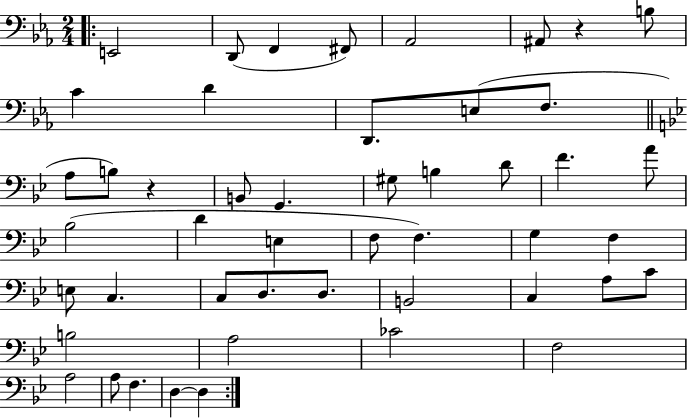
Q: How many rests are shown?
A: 2